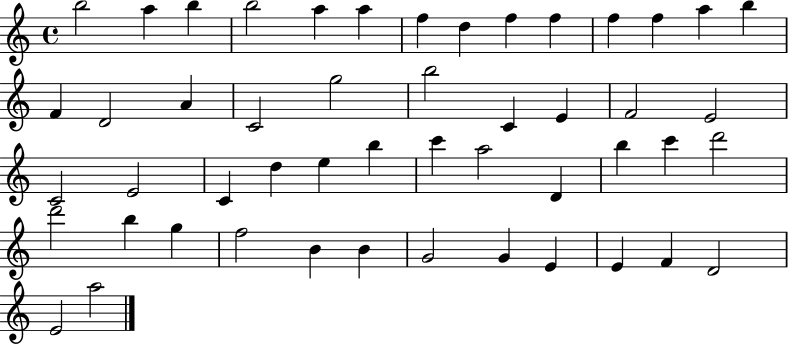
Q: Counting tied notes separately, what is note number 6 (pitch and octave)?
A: A5